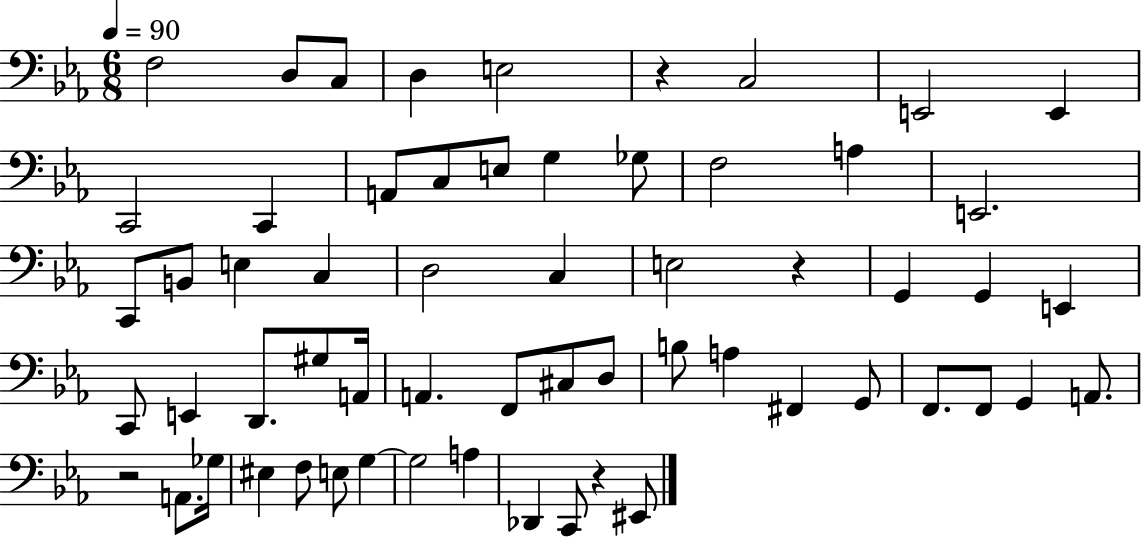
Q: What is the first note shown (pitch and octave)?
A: F3